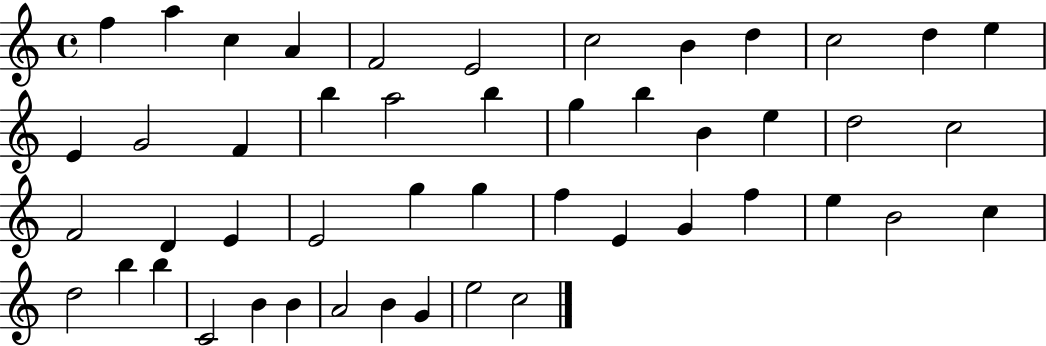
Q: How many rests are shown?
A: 0